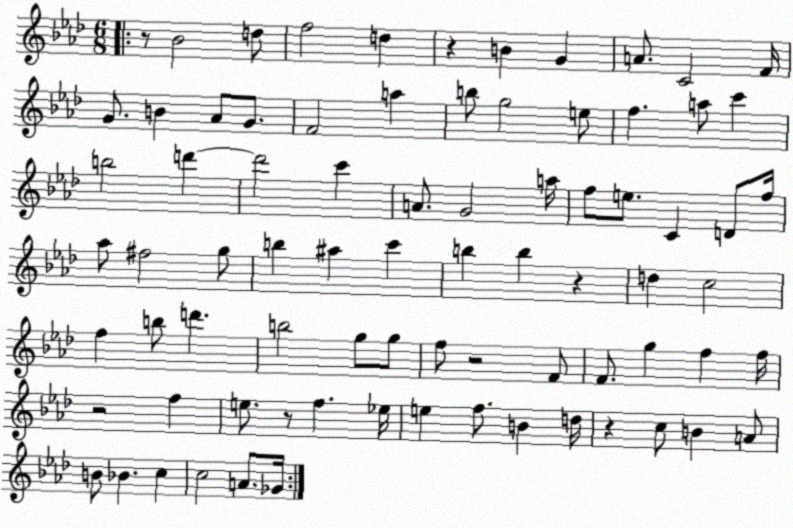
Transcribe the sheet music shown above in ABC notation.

X:1
T:
M:6/8
L:1/8
K:Ab
|: z B4 =d | f4 =d2 | z2 =B2 G2 | =A3/2 C4 F/2 |
G3/2 =B2 A G3/2 | F4 =a2 | =b g4 =e | f3 =a c'2 |
=b4 =d'2- | =d'4 c'2 | =A3/2 G4 =a/2 | f =e3/2 C2 =D f/2 |
a ^f4 g | =b2 ^a2 c'2 | =b2 =b2 z2 | =d2 c4 |
f2 =b =d'3 | =b4 g g | f z4 F | F3/2 g2 f2 f/2 |
z4 f2 | =e3/2 z f3 _e/2 | =e2 f3/2 =B2 =d/2 | z2 c =B2 =A |
=B _B3 c2 | c4 =A3/2 _G/2 :|